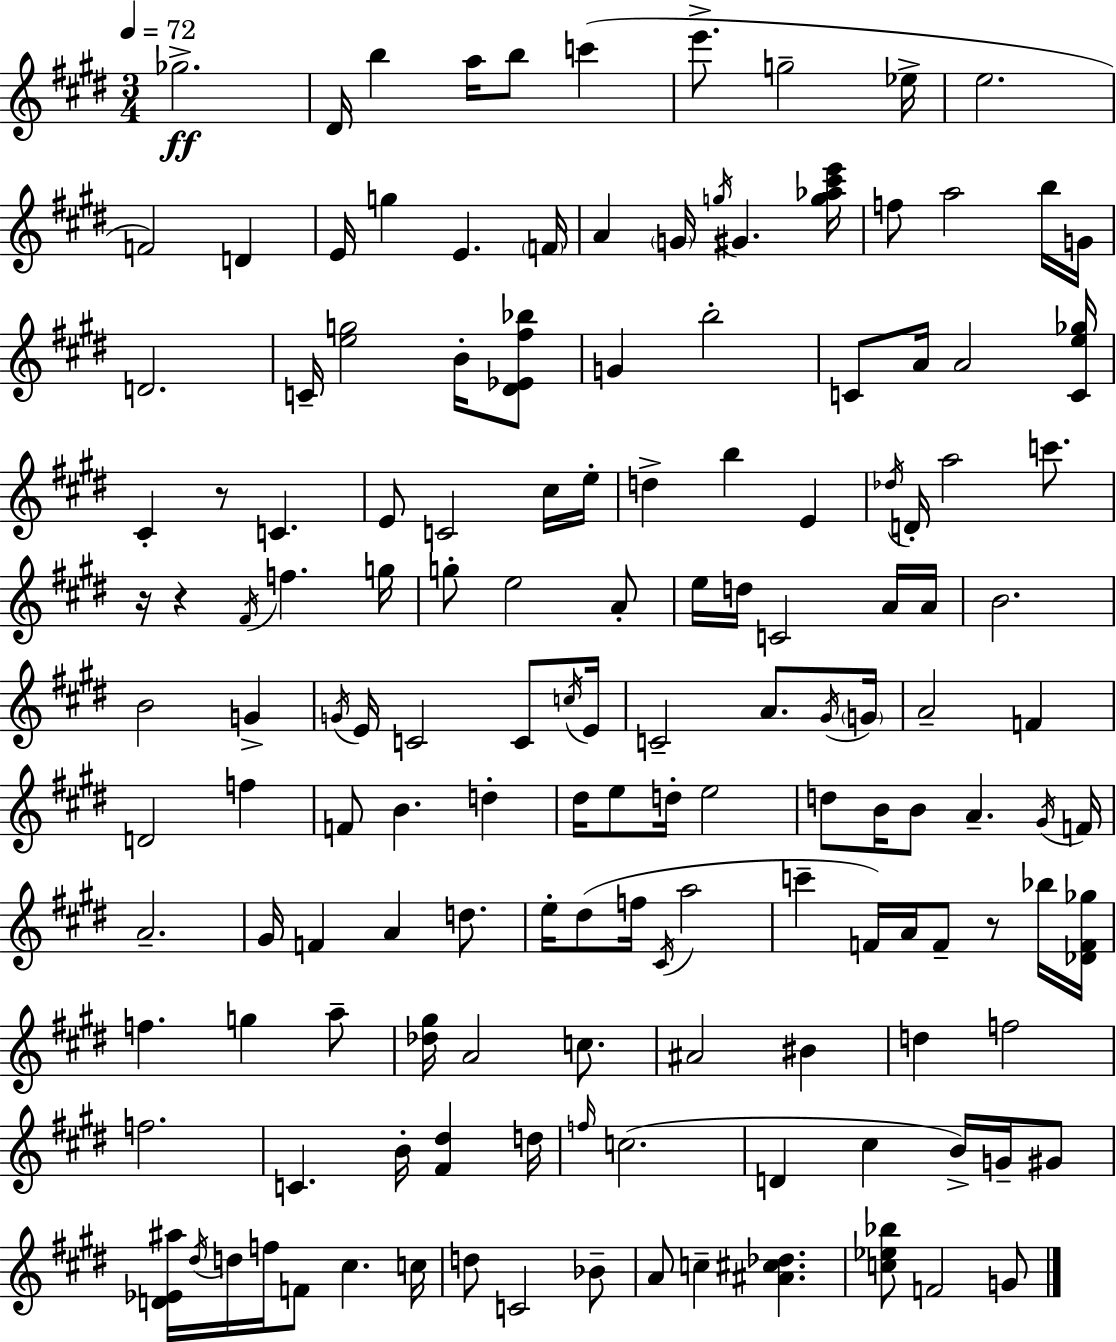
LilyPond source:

{
  \clef treble
  \numericTimeSignature
  \time 3/4
  \key e \major
  \tempo 4 = 72
  ges''2.->\ff | dis'16 b''4 a''16 b''8 c'''4( | e'''8.-> g''2-- ees''16-> | e''2. | \break f'2) d'4 | e'16 g''4 e'4. \parenthesize f'16 | a'4 \parenthesize g'16 \acciaccatura { g''16 } gis'4. <g'' aes'' cis''' e'''>16 | f''8 a''2 b''16 g'16 | \break d'2. | c'16-- <e'' g''>2 b'16-. <dis' ees' fis'' bes''>8 | g'4 b''2-. | c'8 a'16 a'2 <c' e'' ges''>16 | \break cis'4-. r8 c'4. | e'8 c'2 cis''16 e''16-. | d''4-> b''4 e'4 | \acciaccatura { des''16 } d'16-. a''2 c'''8. | \break r16 r4 \acciaccatura { fis'16 } f''4. g''16 | g''8-. e''2 a'8-. | e''16 d''16 c'2 a'16 a'16 | b'2. | \break b'2 g'4-> | \acciaccatura { g'16 } e'16 c'2 c'8 \acciaccatura { c''16 } e'16 | c'2-- a'8. \acciaccatura { gis'16 } \parenthesize g'16 | a'2-- f'4 | \break d'2 f''4 | f'8 b'4. d''4-. | dis''16 e''8 d''16-. e''2 | d''8 b'16 b'8 a'4.-- \acciaccatura { gis'16 } f'16 | \break a'2.-- | gis'16 f'4 a'4 d''8. | e''16-. dis''8( f''16 \acciaccatura { cis'16 } a''2 | c'''4-- f'16) a'16 f'8-- r8 bes''16 <des' f' ges''>16 | \break f''4. g''4 a''8-- | <des'' gis''>16 a'2 c''8. | ais'2 bis'4 | d''4 f''2 | \break f''2. | c'4. b'16-. <fis' dis''>4 d''16 | \grace { f''16 } c''2.( | d'4 cis''4 b'16->) g'16-- gis'8 | \break <d' ees' ais''>16 \acciaccatura { dis''16 } d''16 f''16 f'8 cis''4. c''16 | d''8 c'2 bes'8-- | a'8 c''4-- <ais' cis'' des''>4. | <c'' ees'' bes''>8 f'2 g'8 | \break \bar "|."
}